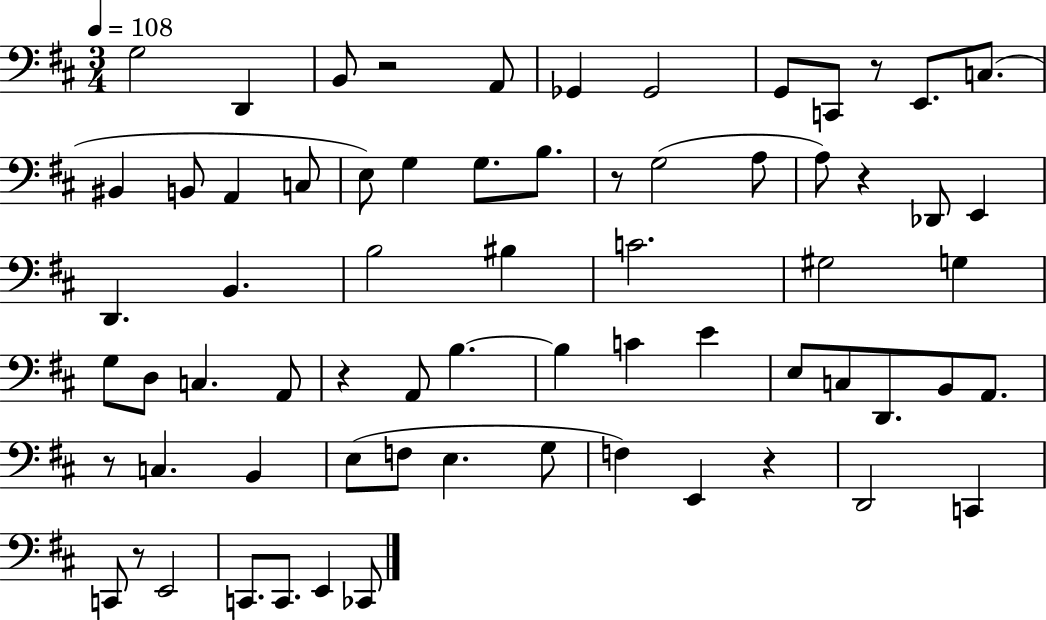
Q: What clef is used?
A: bass